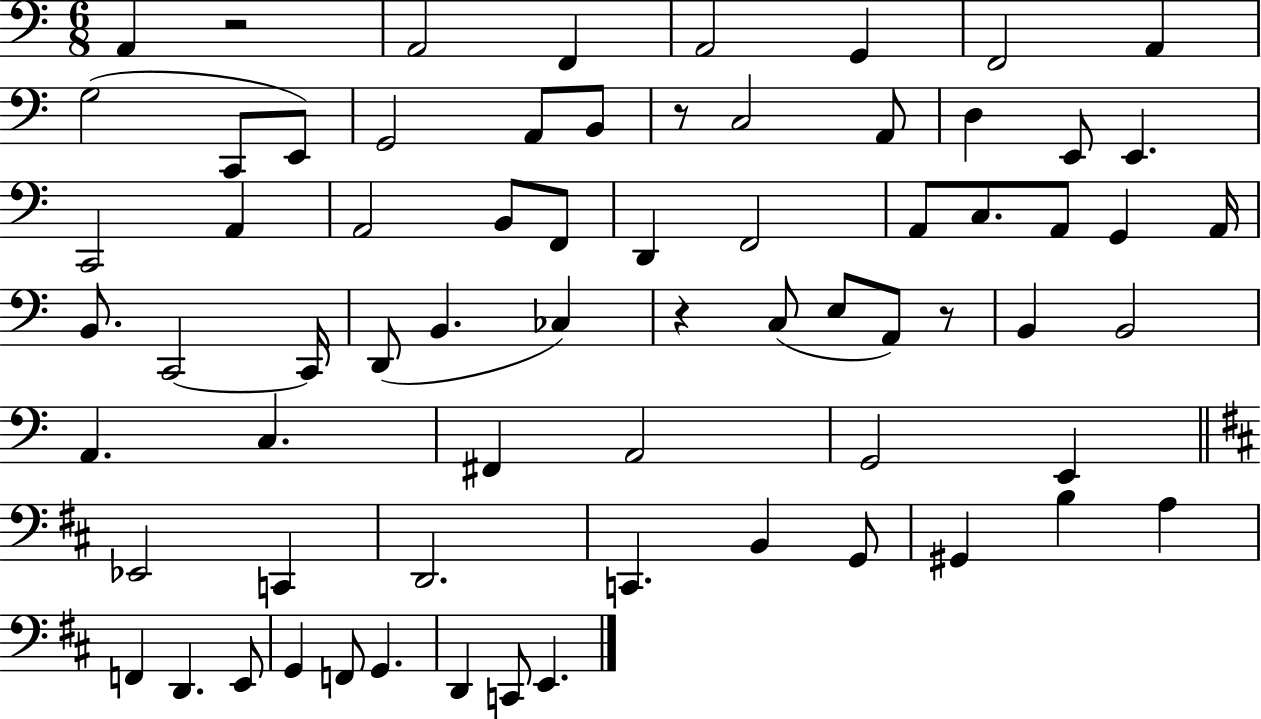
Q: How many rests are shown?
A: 4